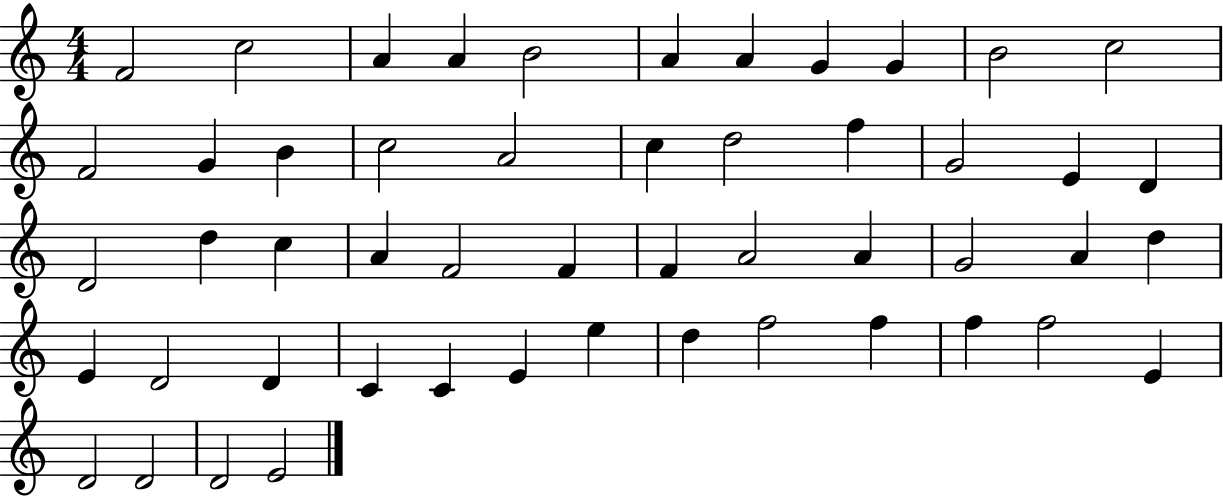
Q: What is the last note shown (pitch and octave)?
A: E4